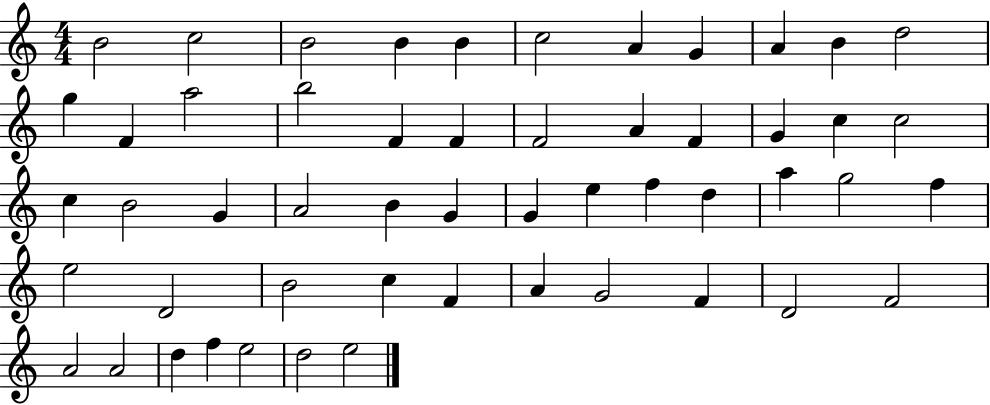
B4/h C5/h B4/h B4/q B4/q C5/h A4/q G4/q A4/q B4/q D5/h G5/q F4/q A5/h B5/h F4/q F4/q F4/h A4/q F4/q G4/q C5/q C5/h C5/q B4/h G4/q A4/h B4/q G4/q G4/q E5/q F5/q D5/q A5/q G5/h F5/q E5/h D4/h B4/h C5/q F4/q A4/q G4/h F4/q D4/h F4/h A4/h A4/h D5/q F5/q E5/h D5/h E5/h